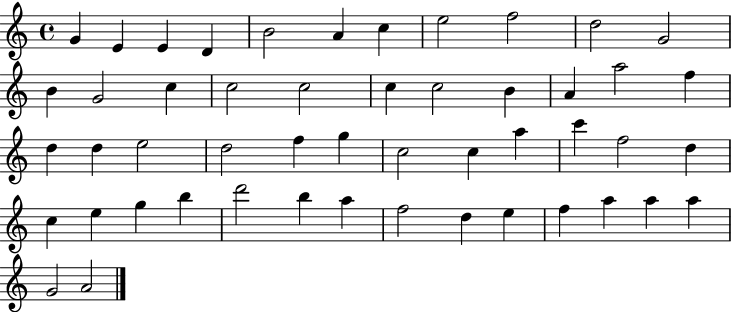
X:1
T:
M:C
L:1/8
K:C
G2 E2 E2 D2 | B4 A2 c2 | e4 f4 | d4 G4 |
B2 G4 c2 | c4 c4 | c2 c4 B2 | A2 a4 f2 |
d2 d2 e4 | d4 f2 g2 | c4 c2 a2 | c'2 f4 d2 |
c2 e2 g2 b2 | d'4 b2 a2 | f4 d2 e2 | f2 a2 a2 a2 |
G4 A4 |]